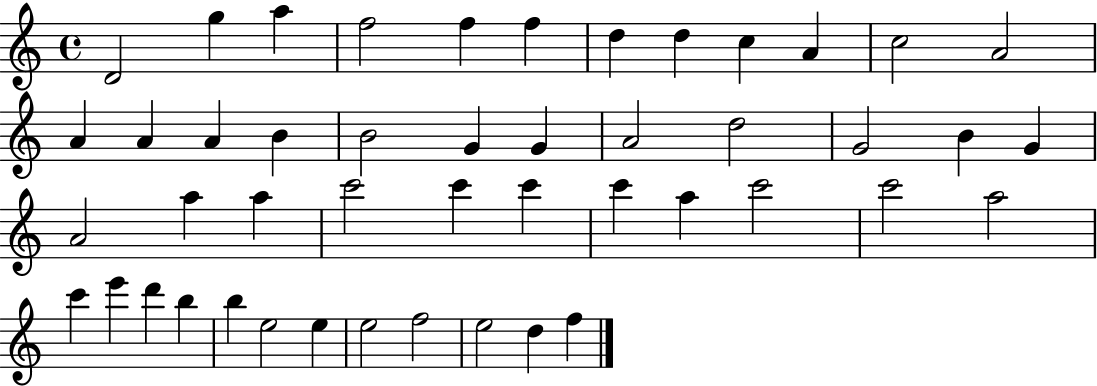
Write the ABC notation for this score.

X:1
T:
M:C
L:1/8
K:C
D4 g2 a2 | f4 f2 f2 | d2 d2 c2 A2 | c4 A4 |
A2 A2 A2 B2 | B4 G2 G2 | A4 d4 | G4 B2 G2 |
A4 a2 a2 | c'4 c'2 c'2 | c'2 a2 c'4 | c'4 a4 |
c'2 e'2 d'2 b2 | b2 e4 e2 | e4 f4 | e4 d2 f2 |]